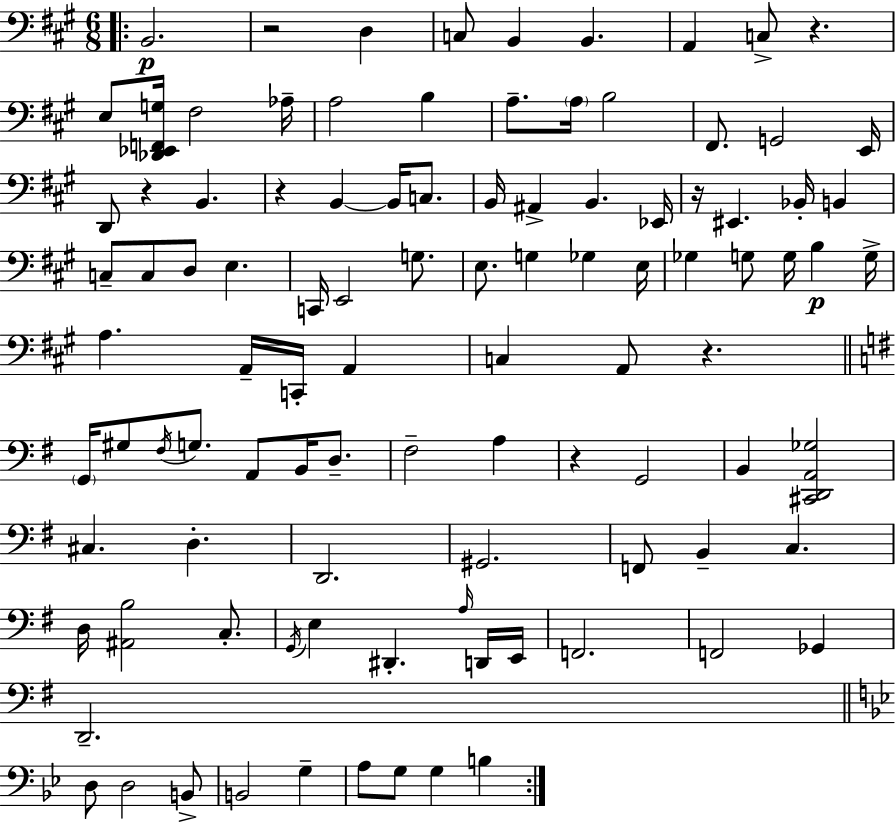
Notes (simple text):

B2/h. R/h D3/q C3/e B2/q B2/q. A2/q C3/e R/q. E3/e [Db2,Eb2,F2,G3]/s F#3/h Ab3/s A3/h B3/q A3/e. A3/s B3/h F#2/e. G2/h E2/s D2/e R/q B2/q. R/q B2/q B2/s C3/e. B2/s A#2/q B2/q. Eb2/s R/s E#2/q. Bb2/s B2/q C3/e C3/e D3/e E3/q. C2/s E2/h G3/e. E3/e. G3/q Gb3/q E3/s Gb3/q G3/e G3/s B3/q G3/s A3/q. A2/s C2/s A2/q C3/q A2/e R/q. G2/s G#3/e {F#3/s} G3/e. A2/e B2/s D3/e. F#3/h A3/q R/q G2/h B2/q [C#2,D2,A2,Gb3]/h C#3/q. D3/q. D2/h. G#2/h. F2/e B2/q C3/q. D3/s [A#2,B3]/h C3/e. {G2/s} E3/q D#2/q. {A3/s} D2/s E2/s F2/h. F2/h Gb2/q D2/h. D3/e D3/h B2/e B2/h G3/q A3/e G3/e G3/q B3/q